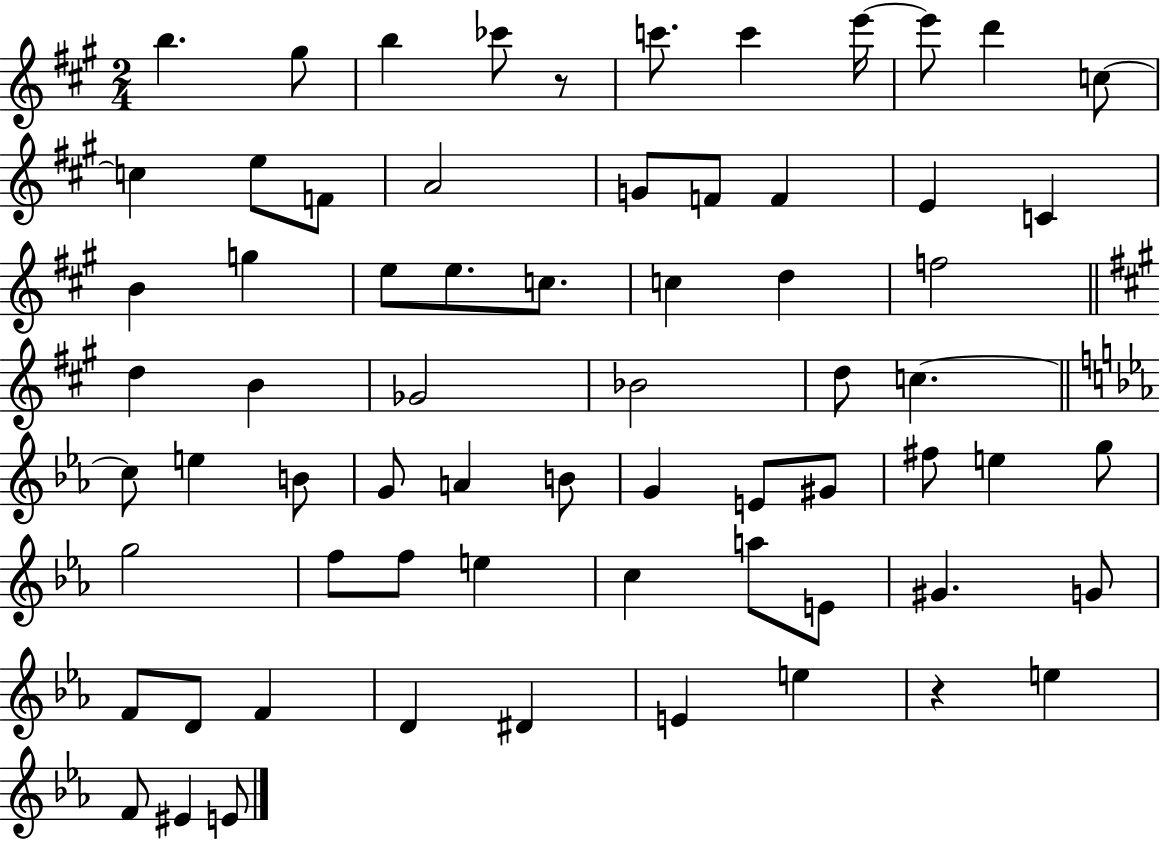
{
  \clef treble
  \numericTimeSignature
  \time 2/4
  \key a \major
  b''4. gis''8 | b''4 ces'''8 r8 | c'''8. c'''4 e'''16~ | e'''8 d'''4 c''8~ | \break c''4 e''8 f'8 | a'2 | g'8 f'8 f'4 | e'4 c'4 | \break b'4 g''4 | e''8 e''8. c''8. | c''4 d''4 | f''2 | \break \bar "||" \break \key a \major d''4 b'4 | ges'2 | bes'2 | d''8 c''4.~ | \break \bar "||" \break \key c \minor c''8 e''4 b'8 | g'8 a'4 b'8 | g'4 e'8 gis'8 | fis''8 e''4 g''8 | \break g''2 | f''8 f''8 e''4 | c''4 a''8 e'8 | gis'4. g'8 | \break f'8 d'8 f'4 | d'4 dis'4 | e'4 e''4 | r4 e''4 | \break f'8 eis'4 e'8 | \bar "|."
}